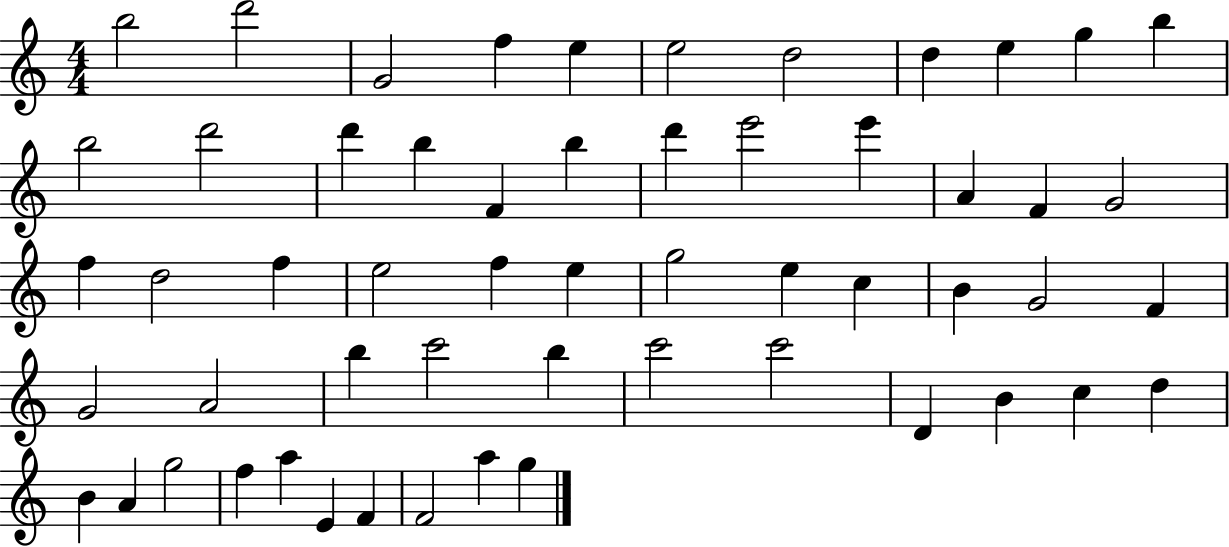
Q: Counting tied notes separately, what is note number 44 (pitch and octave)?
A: B4